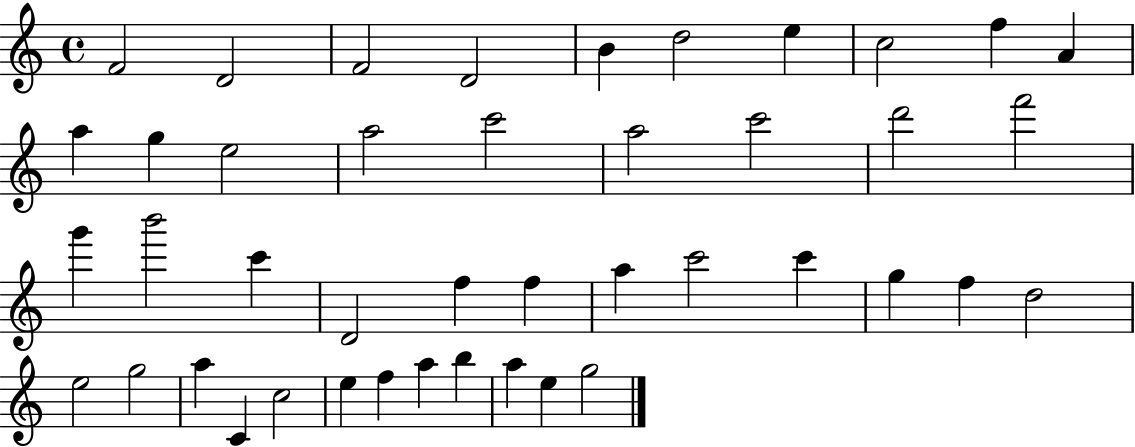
X:1
T:
M:C
L:1/8
K:C
F4 D4 | F4 D4 | B2 d4 e2 | c4 f2 A2 |
a2 g2 e4 | a4 c'4 | a4 c'4 | d'4 f'4 |
g'2 b'4 c'2 | D4 f2 f2 | a2 c'4 c'2 | g2 f2 d4 |
e4 g4 | a2 C2 c4 | e2 f2 a2 b2 | a2 e2 g4 |]